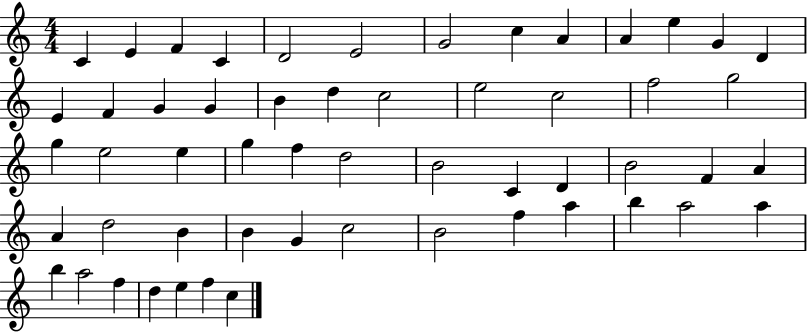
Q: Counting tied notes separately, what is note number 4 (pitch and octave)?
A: C4